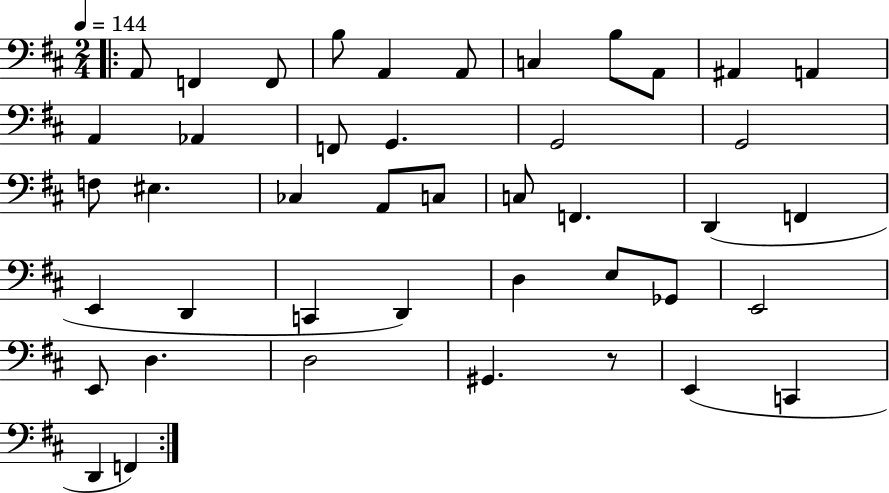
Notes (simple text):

A2/e F2/q F2/e B3/e A2/q A2/e C3/q B3/e A2/e A#2/q A2/q A2/q Ab2/q F2/e G2/q. G2/h G2/h F3/e E#3/q. Cb3/q A2/e C3/e C3/e F2/q. D2/q F2/q E2/q D2/q C2/q D2/q D3/q E3/e Gb2/e E2/h E2/e D3/q. D3/h G#2/q. R/e E2/q C2/q D2/q F2/q